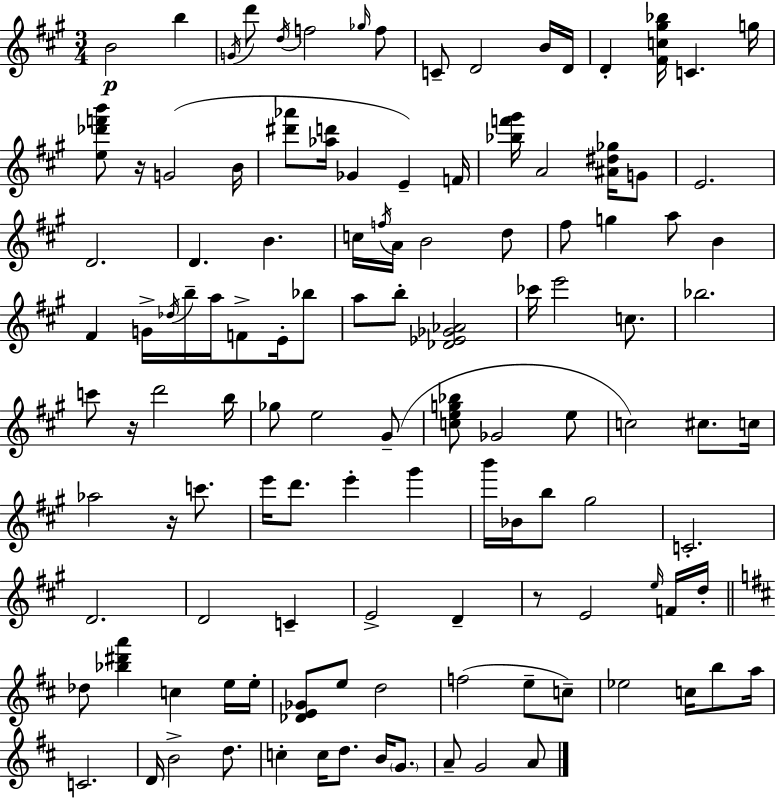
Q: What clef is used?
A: treble